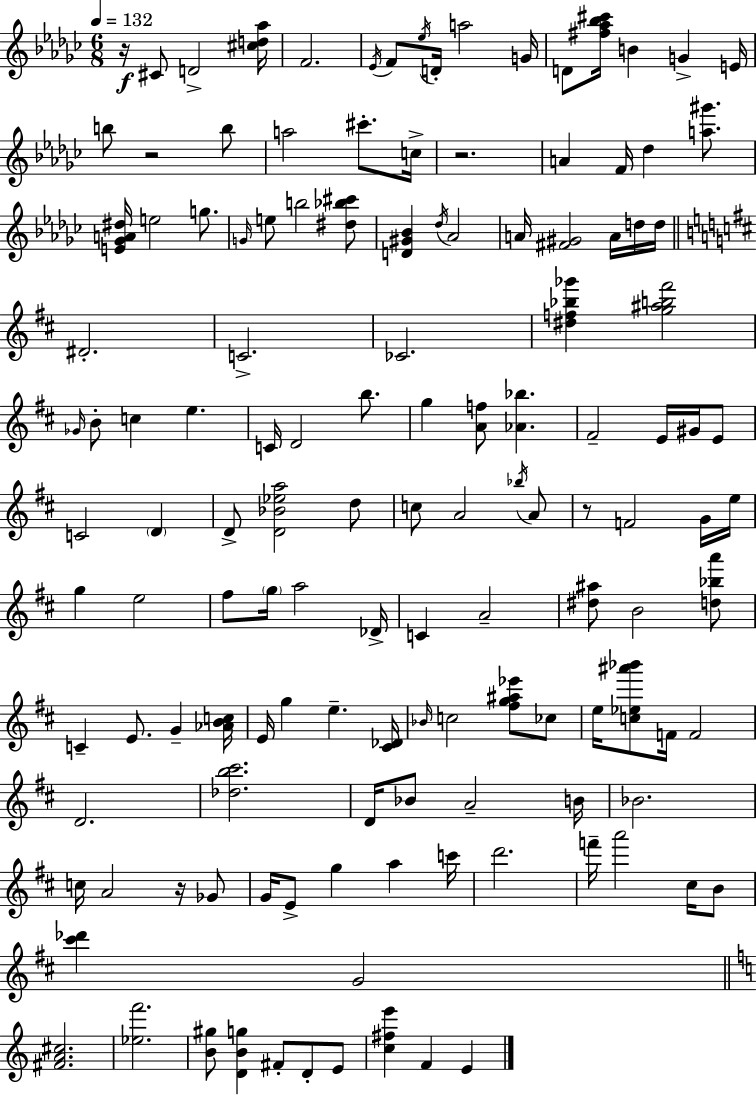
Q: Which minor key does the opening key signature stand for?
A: Eb minor